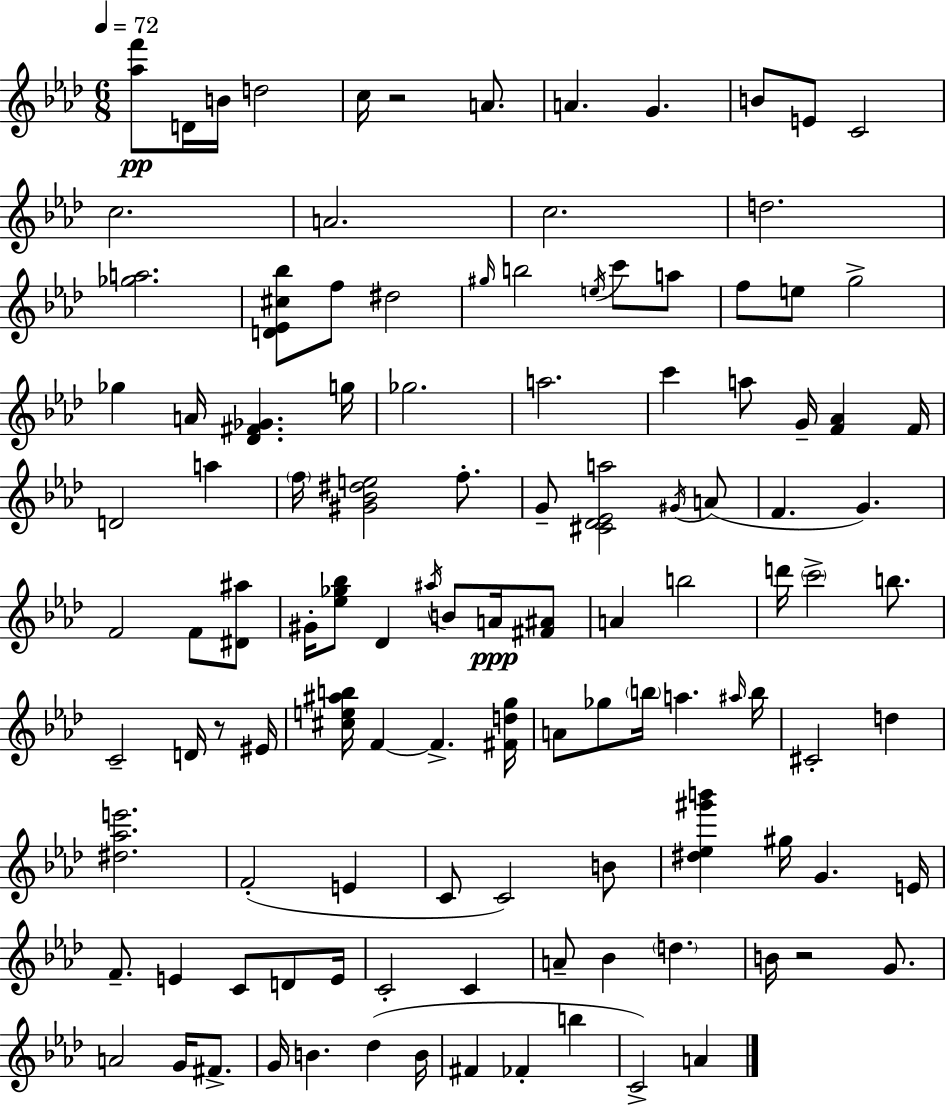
[Ab5,F6]/e D4/s B4/s D5/h C5/s R/h A4/e. A4/q. G4/q. B4/e E4/e C4/h C5/h. A4/h. C5/h. D5/h. [Gb5,A5]/h. [D4,Eb4,C#5,Bb5]/e F5/e D#5/h {G#5/s} B5/h {E5/s} C6/e A5/e F5/e E5/e G5/h Gb5/q A4/s [Db4,F#4,Gb4]/q. G5/s Gb5/h. A5/h. C6/q A5/e G4/s [F4,Ab4]/q F4/s D4/h A5/q F5/s [G#4,Bb4,D#5,E5]/h F5/e. G4/e [C#4,Db4,Eb4,A5]/h {G#4/s} A4/e F4/q. G4/q. F4/h F4/e [D#4,A#5]/e G#4/s [Eb5,Gb5,Bb5]/e Db4/q {A#5/s} B4/e A4/s [F#4,A#4]/e A4/q B5/h D6/s C6/h B5/e. C4/h D4/s R/e E#4/s [C#5,E5,A#5,B5]/s F4/q F4/q. [F#4,D5,G5]/s A4/e Gb5/e B5/s A5/q. {A#5/s} B5/s C#4/h D5/q [D#5,Ab5,E6]/h. F4/h E4/q C4/e C4/h B4/e [D#5,Eb5,G#6,B6]/q G#5/s G4/q. E4/s F4/e. E4/q C4/e D4/e E4/s C4/h C4/q A4/e Bb4/q D5/q. B4/s R/h G4/e. A4/h G4/s F#4/e. G4/s B4/q. Db5/q B4/s F#4/q Fb4/q B5/q C4/h A4/q